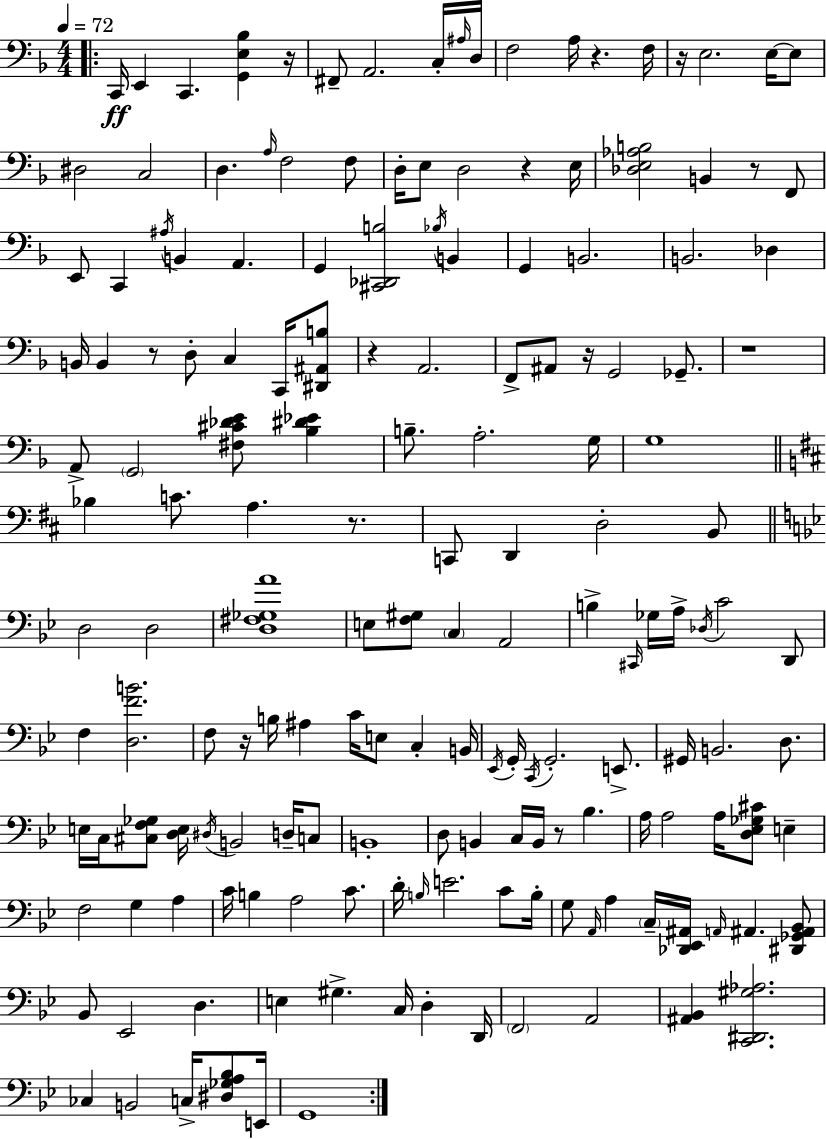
{
  \clef bass
  \numericTimeSignature
  \time 4/4
  \key d \minor
  \tempo 4 = 72
  \repeat volta 2 { \bar ".|:" c,16\ff e,4 c,4. <g, e bes>4 r16 | fis,8-- a,2. c16-. \grace { ais16 } d16 | f2 a16 r4. f16 | r16 e2. e16~ e8 | \break dis2 c2 | d4. \grace { a16 } f2 f8 | d16-. e8 d2 r4 e16 | <des e aes b>2 b,4 r8 f,8 | \break e,8 c,4 \acciaccatura { ais16 } b,4 a,4. | g,4 <cis, des, b>2 \acciaccatura { bes16 } b,4 | g,4 b,2. | b,2. des4 | \break b,16 b,4 r8 d8-. c4 c,16 <dis, ais, b>8 | r4 a,2. | f,8-> ais,8 r16 g,2 ges,8.-- | r1 | \break a,8-> \parenthesize g,2 <fis cis' des' e'>8 <bes dis' ees'>4 | b8.-- a2.-. g16 | g1 | \bar "||" \break \key b \minor bes4 c'8. a4. r8. | c,8 d,4 d2-. b,8 | \bar "||" \break \key bes \major d2 d2 | <d fis ges a'>1 | e8 <f gis>8 \parenthesize c4 a,2 | b4-> \grace { cis,16 } ges16 a16-> \acciaccatura { des16 } c'2 d,8 | \break f4 <d f' b'>2. | f8 r16 b16 ais4 c'16 e8 c4-. b,16 | \acciaccatura { ees,16 } g,16-. \acciaccatura { c,16 } g,2.-. e,8.-> | gis,16 b,2. d8. | \break e16 c16 <cis f ges>8 <d e>16 \acciaccatura { dis16 } b,2 d16-- c8 | b,1-. | d8 b,4 c16 b,16 r8 bes4. | a16 a2 a16 <d ees ges cis'>8 e4-- | \break f2 g4 a4 | c'16 b4 a2 c'8. | d'16-. \grace { b16 } e'2. c'8 b16-. | g8 \grace { a,16 } a4 \parenthesize c16-- <des, ees, ais,>16 \grace { a,16 } ais,4. <dis, ges, ais, bes,>8 | \break bes,8 ees,2 d4. | e4 gis4.-> c16 d4-. d,16 | \parenthesize f,2 a,2 | <ais, bes,>4 <c, dis, gis aes>2. | \break ces4 b,2 c16-> <dis ges a bes>8 e,16 | g,1 | }
}